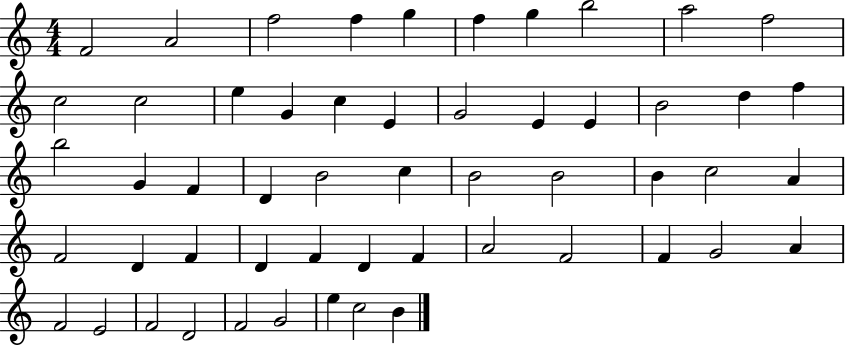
F4/h A4/h F5/h F5/q G5/q F5/q G5/q B5/h A5/h F5/h C5/h C5/h E5/q G4/q C5/q E4/q G4/h E4/q E4/q B4/h D5/q F5/q B5/h G4/q F4/q D4/q B4/h C5/q B4/h B4/h B4/q C5/h A4/q F4/h D4/q F4/q D4/q F4/q D4/q F4/q A4/h F4/h F4/q G4/h A4/q F4/h E4/h F4/h D4/h F4/h G4/h E5/q C5/h B4/q